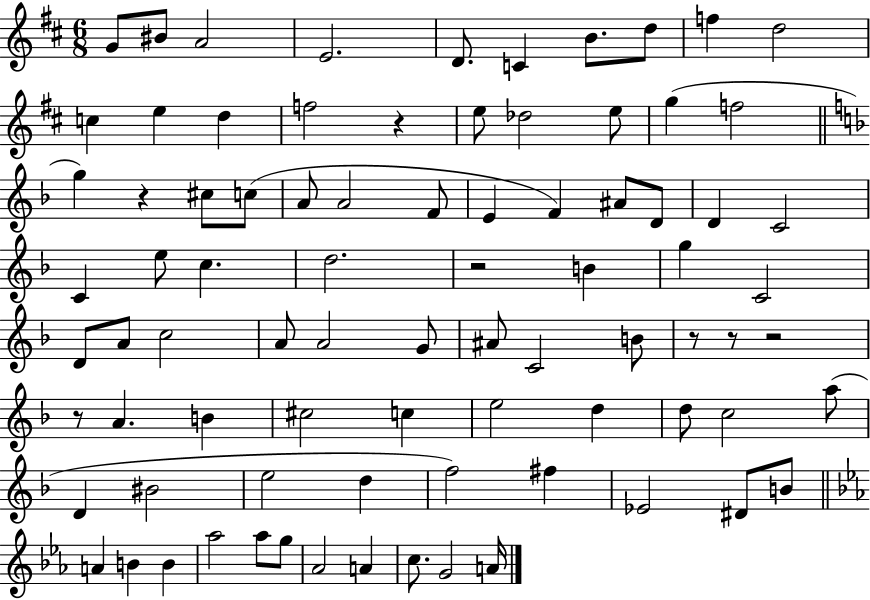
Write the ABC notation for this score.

X:1
T:
M:6/8
L:1/8
K:D
G ^B A4 | E6 | D3/2 =C2 B3/2 d | =f2 d4 |
=c2 e2 d2 | =f4 z2 | e _d4 e | (g2 =f4 ||
K:Dm
g2) z2 ^c (=c | A A4 F | E2 F2) ^A D | D2 C4 |
C2 e c3 | d6 | z4 =B2 | g2 C4 |
D A c4 | A A4 G | ^A C4 =B | z z z4 |
z A3 =B2 | ^c4 =c2 | e4 d2 | d c4 (a |
D2 ^B4 | e4 d2 | f4) ^f2 | _E4 ^D =B ||
K:Eb
=A2 =B2 =B2 | a4 a g | A4 =A2 | c3/2 G4 =A/2 |]